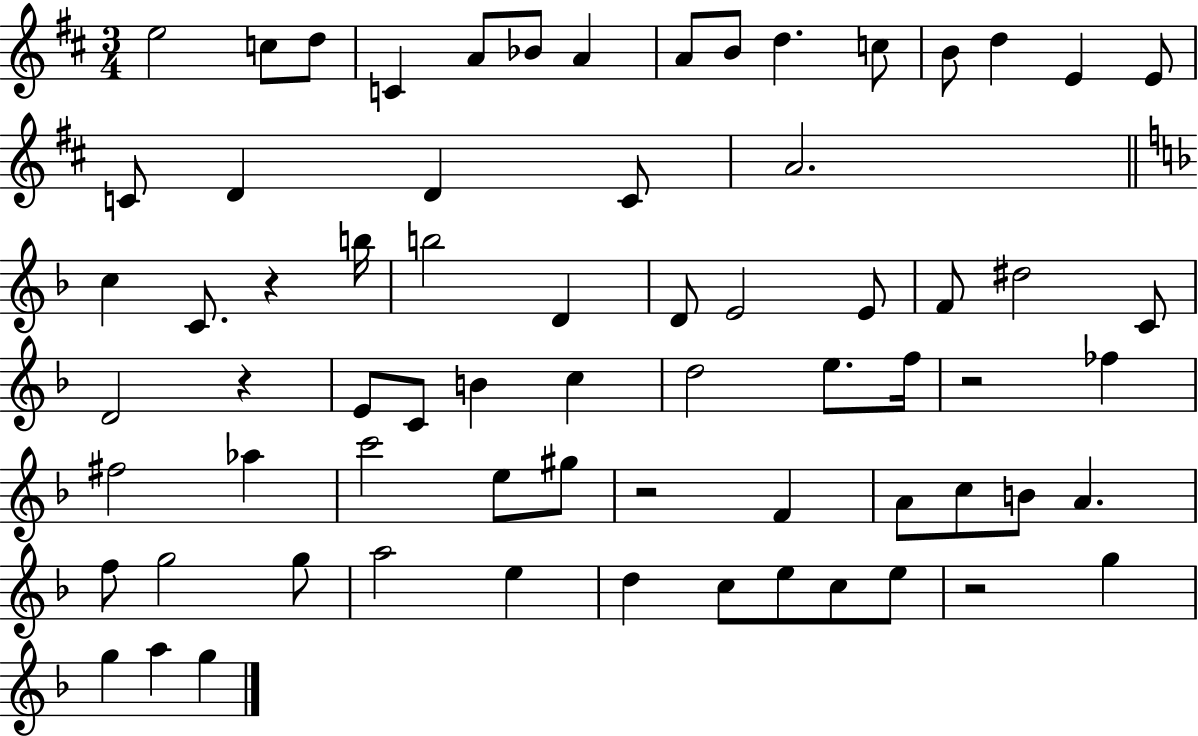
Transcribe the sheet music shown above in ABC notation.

X:1
T:
M:3/4
L:1/8
K:D
e4 =c d | =C2 A _B A2 | A B d3 =c | B d2 E2 E |
=C D2 D2 =C | A6 ||
K:F
c2 C3/2 z2 =b/2 | =b4 D2 | D E4 E | F ^d4 C |
D4 z2 | E C =B2 c2 | d4 e3/2 f/2 | z4 _f2 |
^f4 _a2 | c'4 e ^g | z4 F2 | A c =B A3 |
f g4 g | a4 e2 | d2 c e c e | z4 g2 |
g2 a2 g2 |]